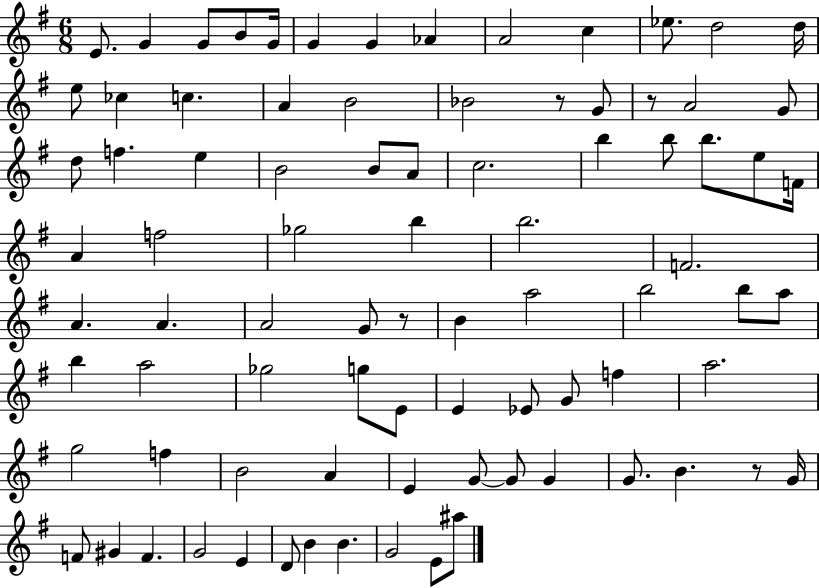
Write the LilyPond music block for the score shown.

{
  \clef treble
  \numericTimeSignature
  \time 6/8
  \key g \major
  e'8. g'4 g'8 b'8 g'16 | g'4 g'4 aes'4 | a'2 c''4 | ees''8. d''2 d''16 | \break e''8 ces''4 c''4. | a'4 b'2 | bes'2 r8 g'8 | r8 a'2 g'8 | \break d''8 f''4. e''4 | b'2 b'8 a'8 | c''2. | b''4 b''8 b''8. e''8 f'16 | \break a'4 f''2 | ges''2 b''4 | b''2. | f'2. | \break a'4. a'4. | a'2 g'8 r8 | b'4 a''2 | b''2 b''8 a''8 | \break b''4 a''2 | ges''2 g''8 e'8 | e'4 ees'8 g'8 f''4 | a''2. | \break g''2 f''4 | b'2 a'4 | e'4 g'8~ g'8 g'4 | g'8. b'4. r8 g'16 | \break f'8 gis'4 f'4. | g'2 e'4 | d'8 b'4 b'4. | g'2 e'8 ais''8 | \break \bar "|."
}